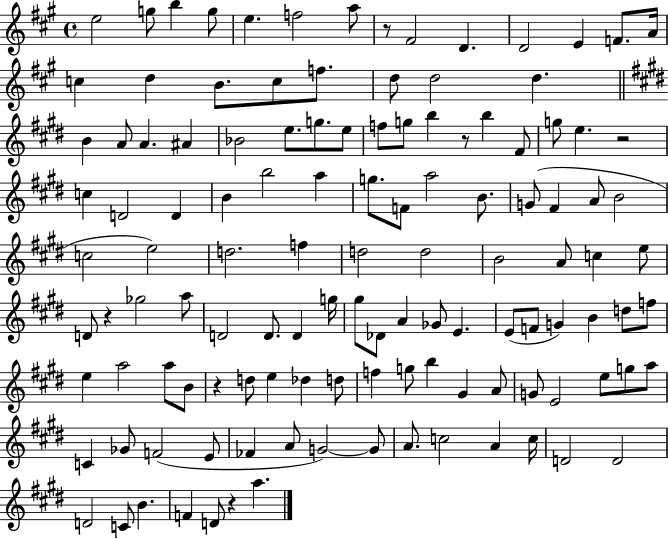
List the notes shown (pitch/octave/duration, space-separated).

E5/h G5/e B5/q G5/e E5/q. F5/h A5/e R/e F#4/h D4/q. D4/h E4/q F4/e. A4/s C5/q D5/q B4/e. C5/e F5/e. D5/e D5/h D5/q. B4/q A4/e A4/q. A#4/q Bb4/h E5/e. G5/e. E5/e F5/e G5/e B5/q R/e B5/q F#4/e G5/e E5/q. R/h C5/q D4/h D4/q B4/q B5/h A5/q G5/e. F4/e A5/h B4/e. G4/e F#4/q A4/e B4/h C5/h E5/h D5/h. F5/q D5/h D5/h B4/h A4/e C5/q E5/e D4/e R/q Gb5/h A5/e D4/h D4/e. D4/q G5/s G#5/e Db4/e A4/q Gb4/e E4/q. E4/e F4/e G4/q B4/q D5/e F5/e E5/q A5/h A5/e B4/e R/q D5/e E5/q Db5/q D5/e F5/q G5/e B5/q G#4/q A4/e G4/e E4/h E5/e G5/e A5/e C4/q Gb4/e F4/h E4/e Fb4/q A4/e G4/h G4/e A4/e. C5/h A4/q C5/s D4/h D4/h D4/h C4/e B4/q. F4/q D4/e R/q A5/q.